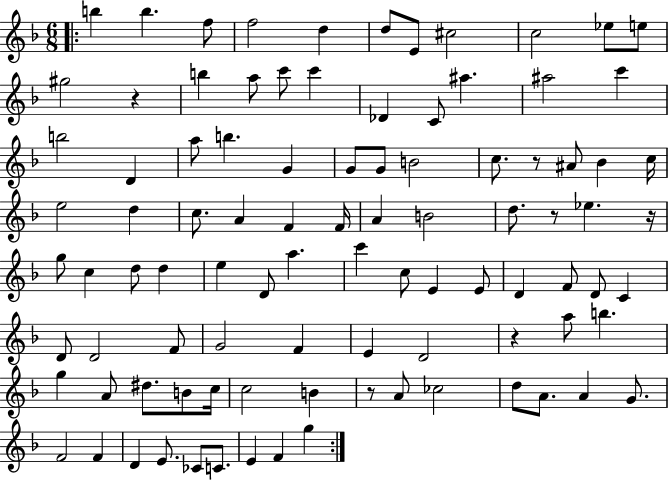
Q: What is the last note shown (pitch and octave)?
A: G5